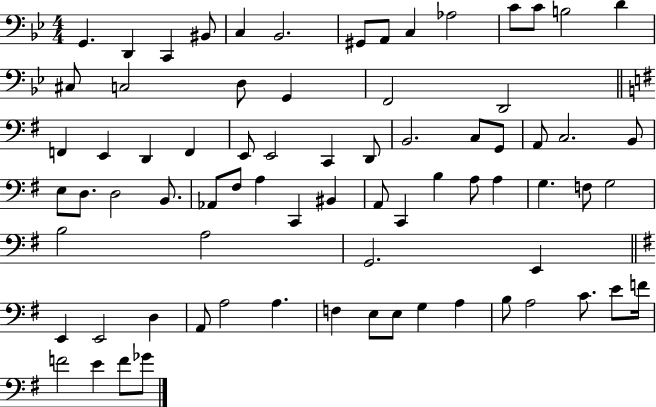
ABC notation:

X:1
T:
M:4/4
L:1/8
K:Bb clef=bass
G,,3 D,,2 C,,2 ^B,, | C,2 B,,6 | ^G,, A,, C,2 _A,4 | C C =B,4 D2 |
^C, =C,4 D, G,,2 | F,,4 D,,4 ||
K:G clef=bass
=F,,2 E,,2 D,,2 =F,,2 | E,, E,,4 C,,2 D,, | B,,6 C, G,, | A,, C,6 B,, |
E, D,3/2 D,4 B,,3/2 | _A,, F, =A,2 C,,2 ^B,,2 | A,, C,,2 B,2 A, A,2 | G,3 =F, G,4 |
B,4 A,4 | G,,6 E,,2 ||
K:G clef=bass
E,,2 E,,4 D,2 | A,, A,4 A,3 | =F,2 E, E, G,2 A,2 | B, A,4 C3/2 E =F/2 |
=F4 E2 =F _G |]